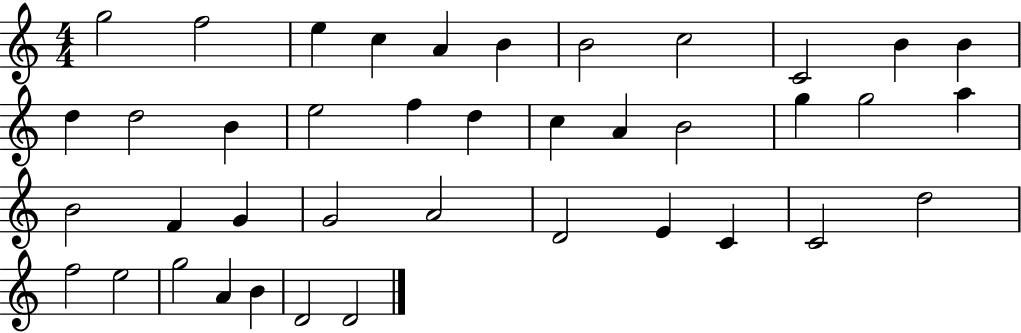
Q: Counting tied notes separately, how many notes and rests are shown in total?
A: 40